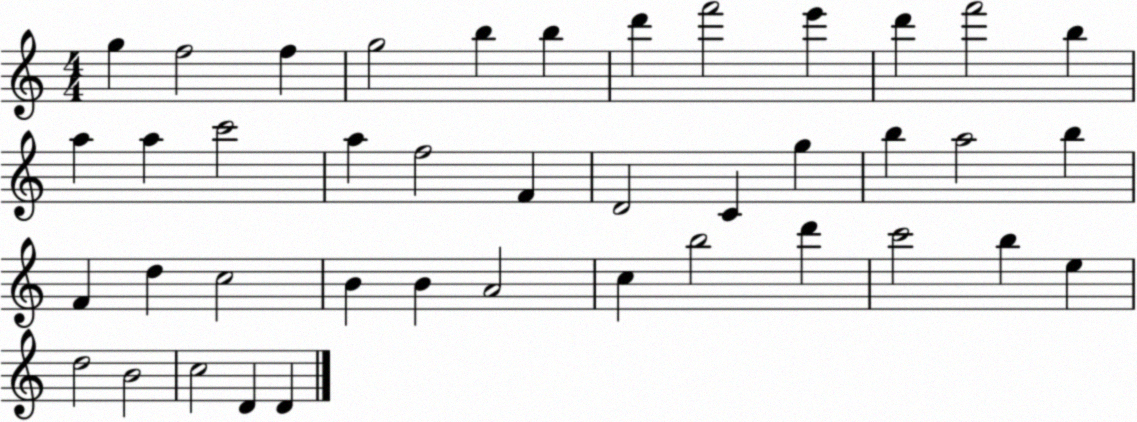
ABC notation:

X:1
T:
M:4/4
L:1/8
K:C
g2 f4 f2 | g4 b2 b2 | d'2 f'4 e'2 | d'2 f'4 b2 |
a2 a2 c'4 | a2 f4 F2 | D4 C2 g2 | b2 a4 b2 |
F2 d2 c4 | B2 B2 A4 | c2 b4 d'2 | c'4 b2 e2 |
d4 B4 | c4 D2 D2 |]